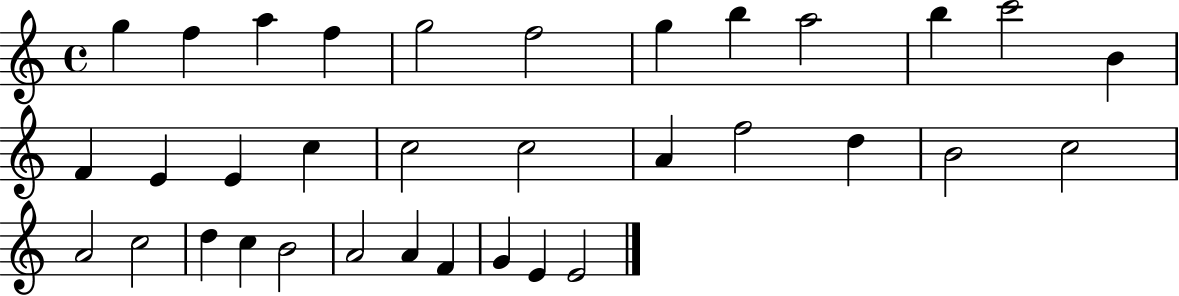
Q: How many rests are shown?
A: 0